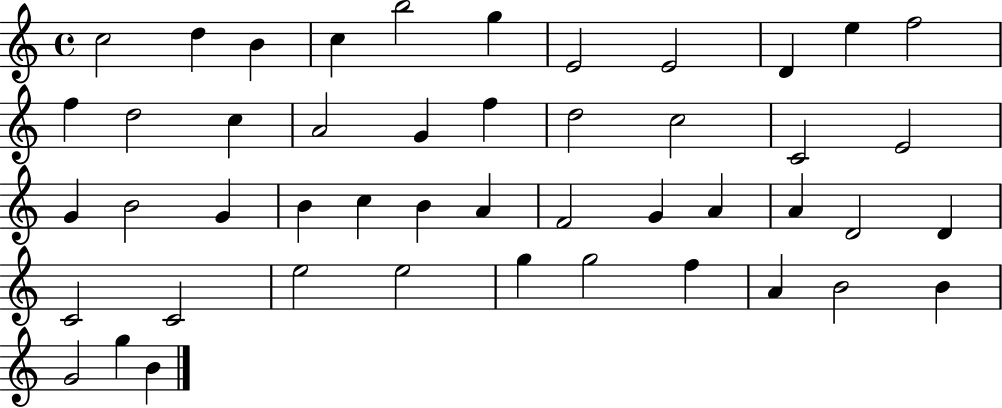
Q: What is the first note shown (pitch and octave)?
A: C5